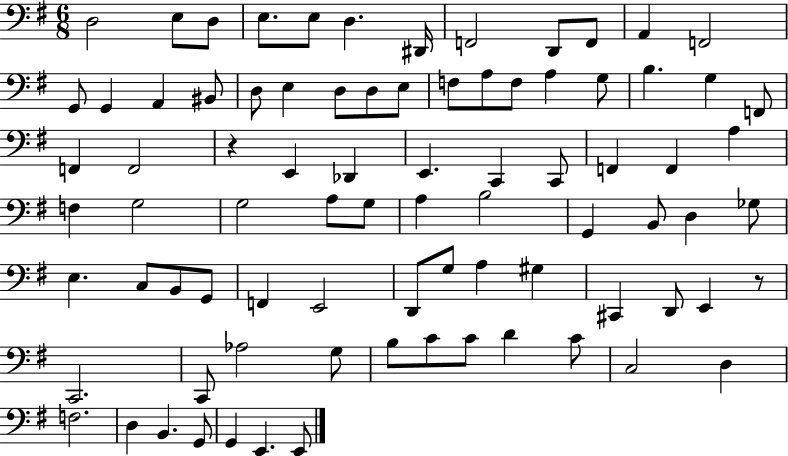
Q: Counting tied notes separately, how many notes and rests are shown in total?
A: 83